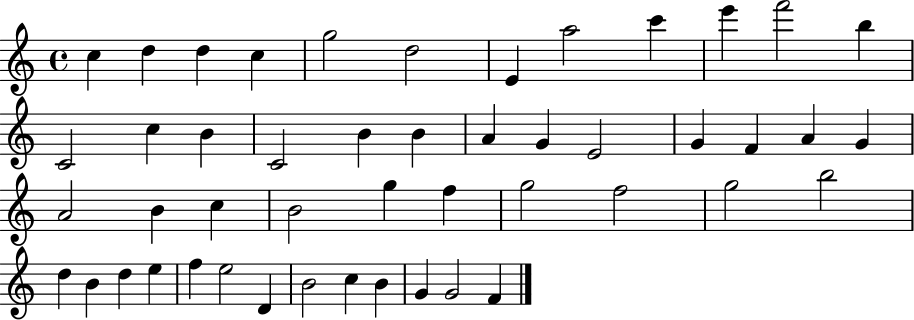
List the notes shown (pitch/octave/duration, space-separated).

C5/q D5/q D5/q C5/q G5/h D5/h E4/q A5/h C6/q E6/q F6/h B5/q C4/h C5/q B4/q C4/h B4/q B4/q A4/q G4/q E4/h G4/q F4/q A4/q G4/q A4/h B4/q C5/q B4/h G5/q F5/q G5/h F5/h G5/h B5/h D5/q B4/q D5/q E5/q F5/q E5/h D4/q B4/h C5/q B4/q G4/q G4/h F4/q